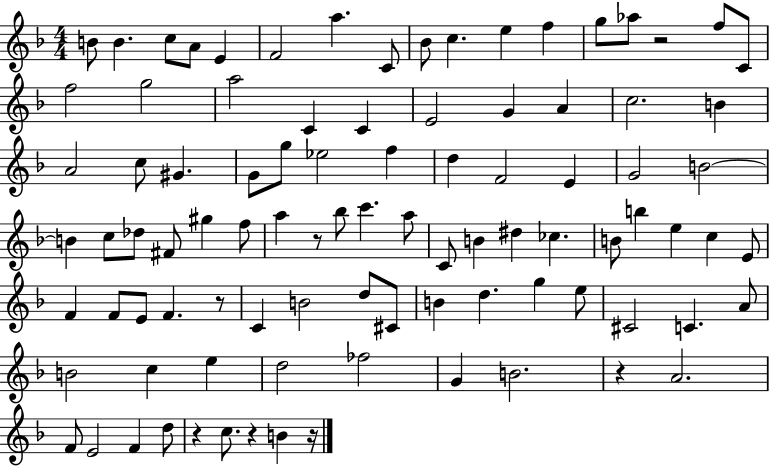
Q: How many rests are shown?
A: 7